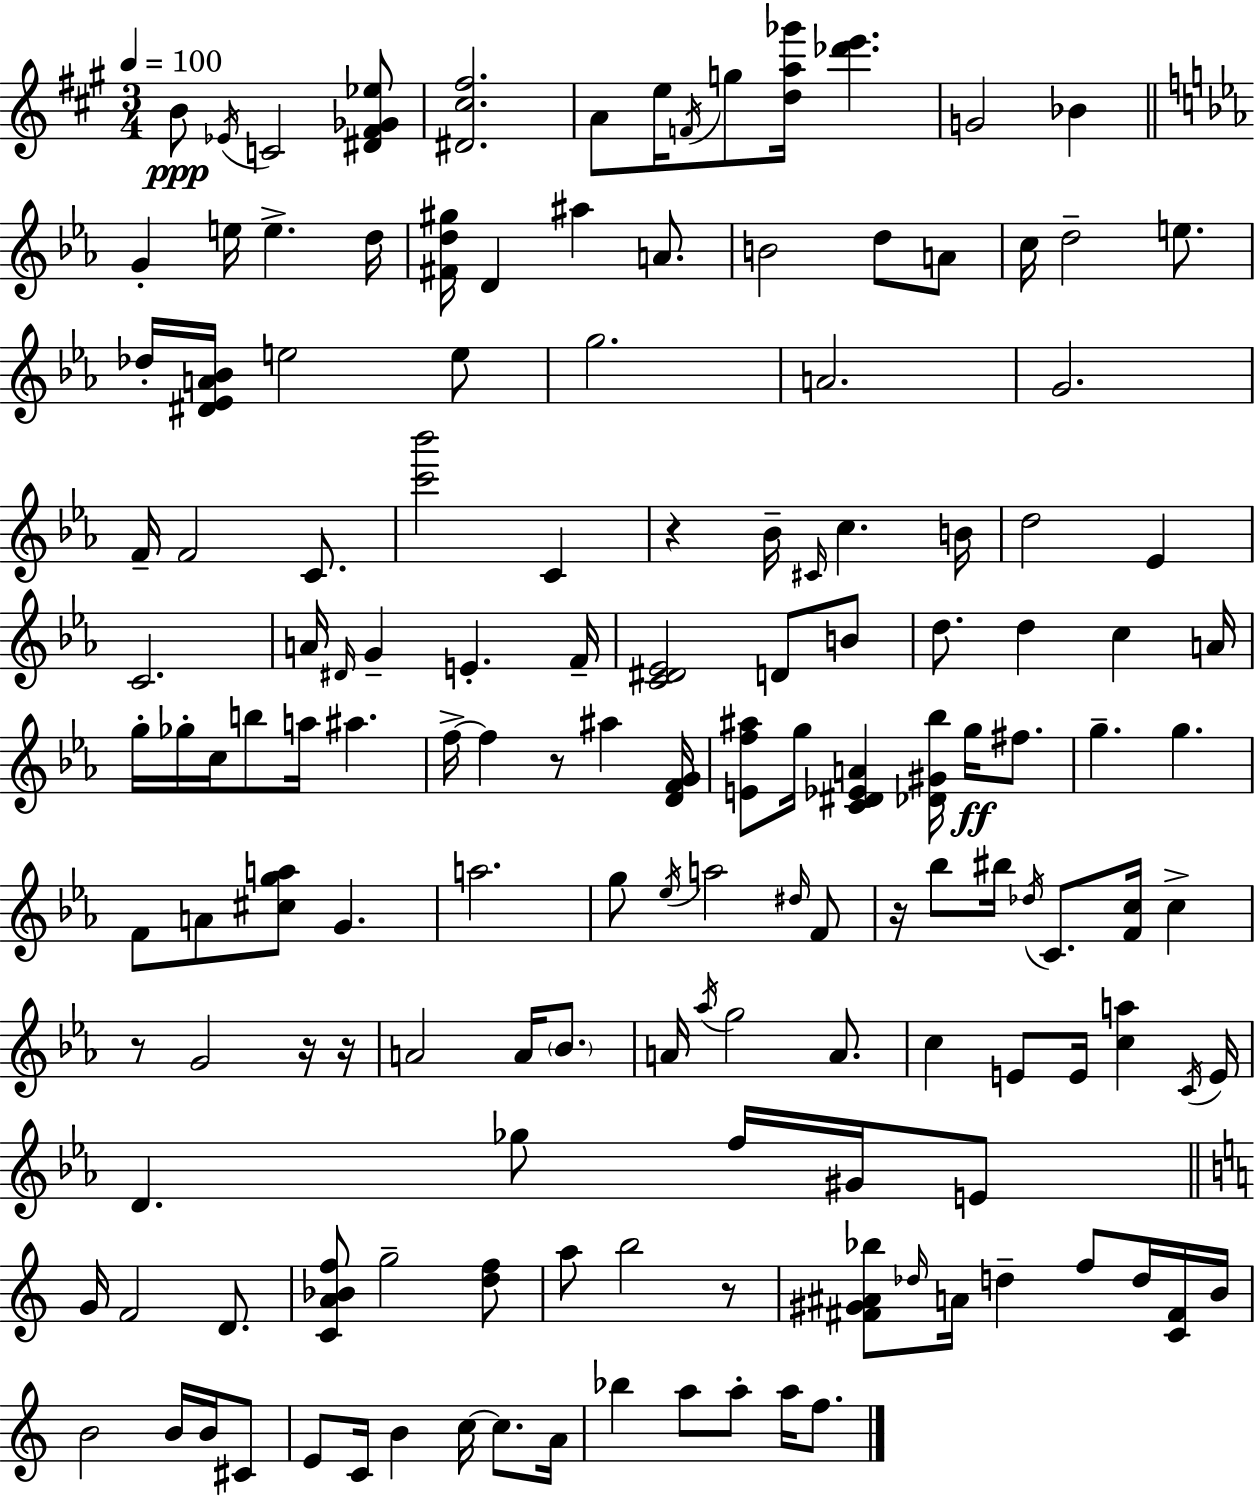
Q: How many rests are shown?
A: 7